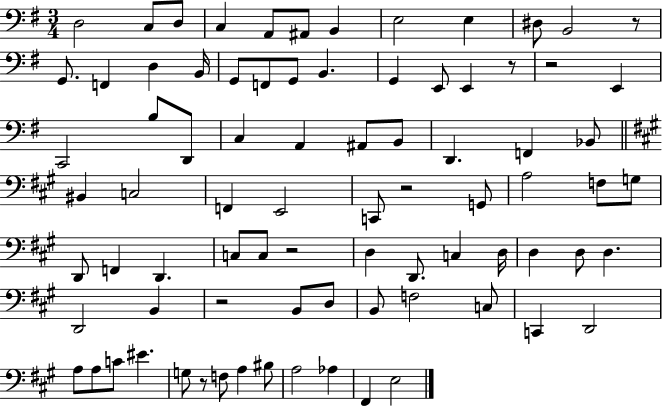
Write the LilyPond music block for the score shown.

{
  \clef bass
  \numericTimeSignature
  \time 3/4
  \key g \major
  d2 c8 d8 | c4 a,8 ais,8 b,4 | e2 e4 | dis8 b,2 r8 | \break g,8. f,4 d4 b,16 | g,8 f,8 g,8 b,4. | g,4 e,8 e,4 r8 | r2 e,4 | \break c,2 b8 d,8 | c4 a,4 ais,8 b,8 | d,4. f,4 bes,8 | \bar "||" \break \key a \major bis,4 c2 | f,4 e,2 | c,8 r2 g,8 | a2 f8 g8 | \break d,8 f,4 d,4. | c8 c8 r2 | d4 d,8. c4 d16 | d4 d8 d4. | \break d,2 b,4 | r2 b,8 d8 | b,8 f2 c8 | c,4 d,2 | \break a8 a8 c'8 eis'4. | g8 r8 f8 a4 bis8 | a2 aes4 | fis,4 e2 | \break \bar "|."
}